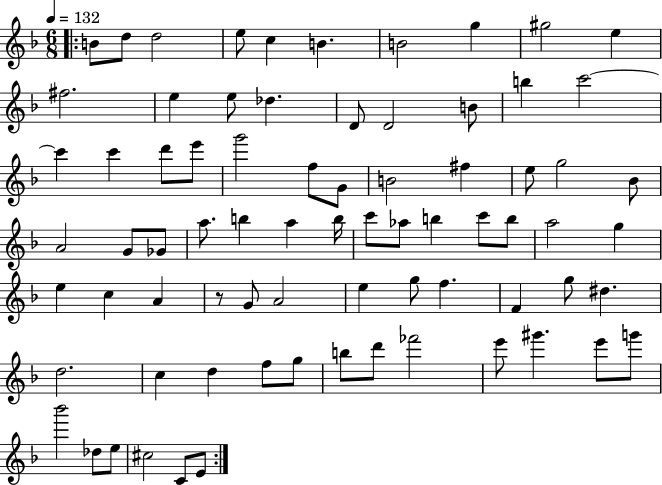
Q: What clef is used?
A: treble